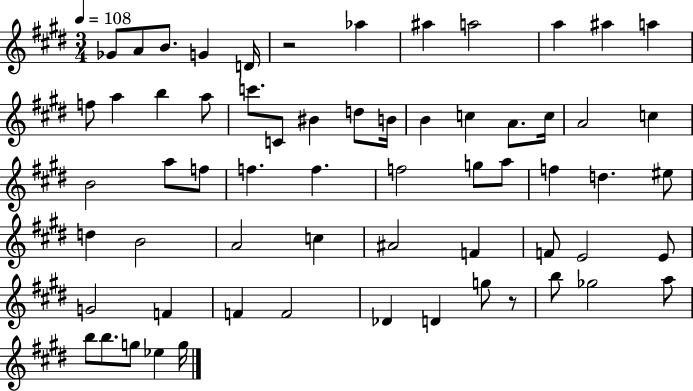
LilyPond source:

{
  \clef treble
  \numericTimeSignature
  \time 3/4
  \key e \major
  \tempo 4 = 108
  ges'8 a'8 b'8. g'4 d'16 | r2 aes''4 | ais''4 a''2 | a''4 ais''4 a''4 | \break f''8 a''4 b''4 a''8 | c'''8. c'8 bis'4 d''8 b'16 | b'4 c''4 a'8. c''16 | a'2 c''4 | \break b'2 a''8 f''8 | f''4. f''4. | f''2 g''8 a''8 | f''4 d''4. eis''8 | \break d''4 b'2 | a'2 c''4 | ais'2 f'4 | f'8 e'2 e'8 | \break g'2 f'4 | f'4 f'2 | des'4 d'4 g''8 r8 | b''8 ges''2 a''8 | \break b''8 b''8. g''8 ees''4 g''16 | \bar "|."
}